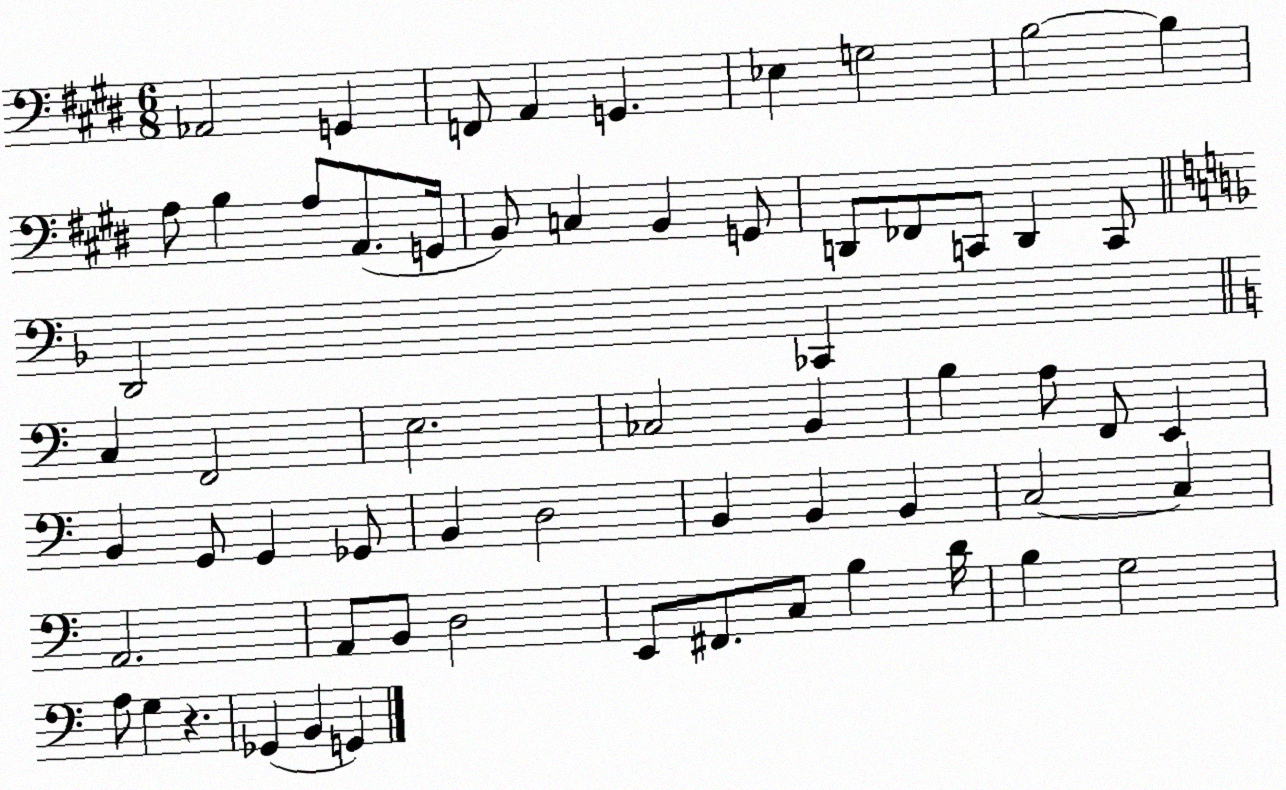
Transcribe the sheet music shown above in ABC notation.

X:1
T:
M:6/8
L:1/8
K:E clef=bass
_A,,4 =G,,2 | =F,, A,,2 =G,,3 | _E,2 =G,4 | B,4- B,2 |
A, B,2 A, (A,,3/2 =G,,/2 | B,,) =C,2 B,,2 =G,, | =D,, _F,, =C,, =D,,2 =C,, ||
K:Dm clef=bass
D,,4 _C,,2 ||
K:Am clef=bass
C,2 F,,4 | E,6 | _C,4 B,,2 | B,2 A, F,, E,,2 |
B,,2 G,, G,,2 _G,, | B,,2 D,4 | B,,2 B,,2 B,,2 | C,4- C,2 |
A,,6 | A,, B,, D,4 | E,, ^F,,3/2 C, B,2 D/2 | B,2 G,4 |
A, G,2 z3 | (_G,,2 B,,2 =G,,2) |]